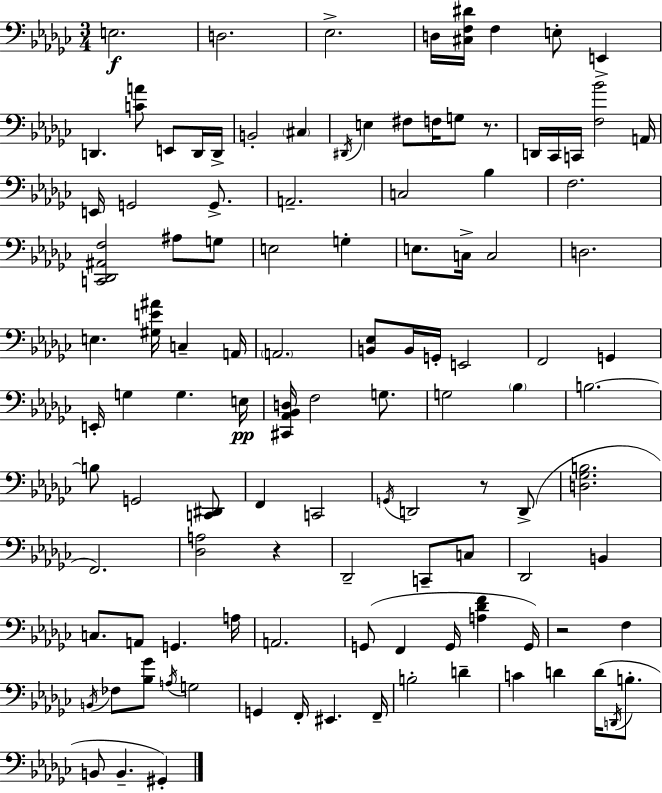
X:1
T:
M:3/4
L:1/8
K:Ebm clef=bass
!f!=E,6 | =D,6 | !accent!E,6 | =D,/2 [^C,F,^D]/2 F,2 .=E, !accent!=E,,2 |
=D,,3 [=C=A] =E,, =D,,/2 !accent!=D,,/2 | .=B,,4 ^C,2 | {/^D,,/2} =E,2 ^F, =F,/2 =G, z3/2 | =D,,/2 C,,/2 =C,,/2 [F,B]4 =A,,/2 |
=E,,/2 =G,,4 !accent!=G,,3/2 | !tenuto!=A,,6 | =C,4 B,2 | F,6 |
[=C,,D,,^A,,F,]4 ^A, =G, | =E,4 .=G,2 | =E,3/2 !accent!=C,/2 =C,4 | =D,6 |
=E,3 [^G,=E^A]/2 !tenuto!=C,2 =A,,/2 | =A,,6 | [=B,,E,] =B,,/2 .=G,,/2 =E,,4 | F,,4 =G,,2 |
.=E,,/2 =G,2 =G,3 !pp!=E,/2 | [^C,,A,,B,,=D,]/2 F,4 =G,3/2 | =G,4 B,2 | =B,6- |
=B, =G,,4 [=C,,^D,,] | F,,2 =C,,4 | {/=G,,/2} =D,,4 z (!accent!=D,, | [=D,G,=B,]6 |
F,,6) | [D,=A,]4 z2 | !tenuto!D,,4 !tenuto!=C,, =C, | D,,4 =B,,2 |
=C,3/2 =A,, =G,,3 =A,/2 | =A,,6 | (=G,, F,,2 =G,,/2 [=A,DF]2 =G,,/2) | z4 F,2 |
{/=B,,/2} _F, [_B,G] {/=A,/2} =G,4 | =G,,2 .F,,/2 ^E,,3 !tenuto!F,,/2 | .=B,4 !tenuto!=D2 | =C2 =D2 (=D/2 {/=D,,/2} .=B,3/2 |
=B,, !tenuto!=B,,3 .^G,,2) |]